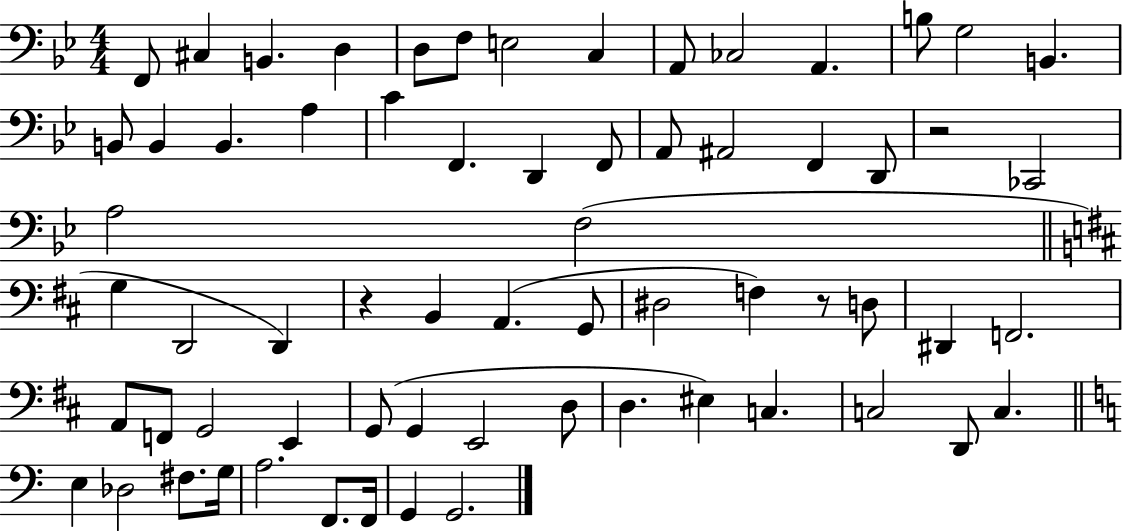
F2/e C#3/q B2/q. D3/q D3/e F3/e E3/h C3/q A2/e Cb3/h A2/q. B3/e G3/h B2/q. B2/e B2/q B2/q. A3/q C4/q F2/q. D2/q F2/e A2/e A#2/h F2/q D2/e R/h Cb2/h A3/h F3/h G3/q D2/h D2/q R/q B2/q A2/q. G2/e D#3/h F3/q R/e D3/e D#2/q F2/h. A2/e F2/e G2/h E2/q G2/e G2/q E2/h D3/e D3/q. E#3/q C3/q. C3/h D2/e C3/q. E3/q Db3/h F#3/e. G3/s A3/h. F2/e. F2/s G2/q G2/h.